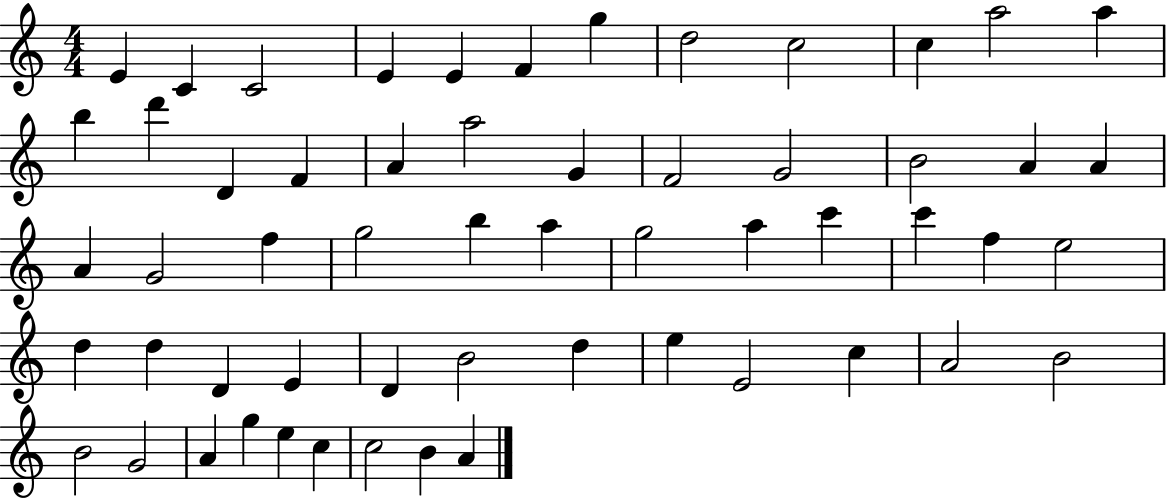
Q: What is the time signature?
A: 4/4